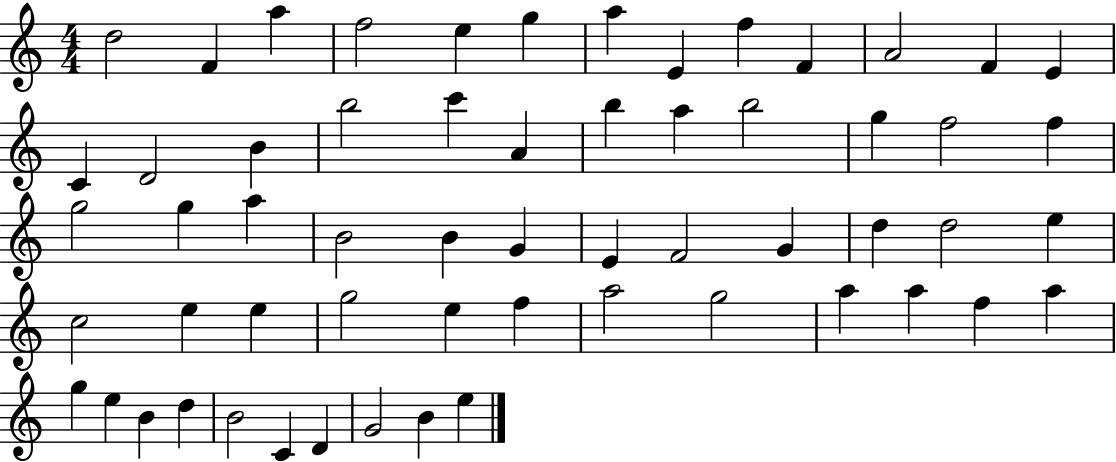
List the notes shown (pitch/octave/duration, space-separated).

D5/h F4/q A5/q F5/h E5/q G5/q A5/q E4/q F5/q F4/q A4/h F4/q E4/q C4/q D4/h B4/q B5/h C6/q A4/q B5/q A5/q B5/h G5/q F5/h F5/q G5/h G5/q A5/q B4/h B4/q G4/q E4/q F4/h G4/q D5/q D5/h E5/q C5/h E5/q E5/q G5/h E5/q F5/q A5/h G5/h A5/q A5/q F5/q A5/q G5/q E5/q B4/q D5/q B4/h C4/q D4/q G4/h B4/q E5/q